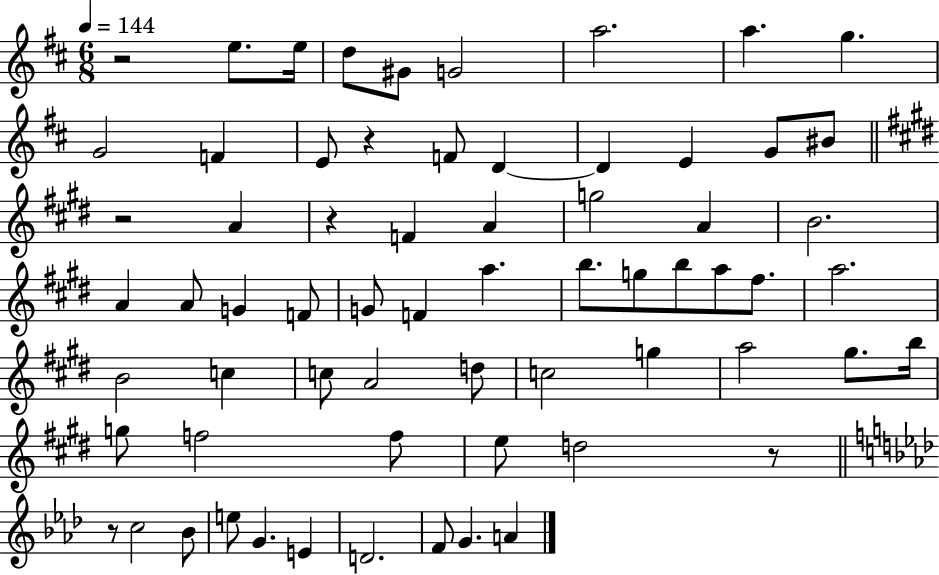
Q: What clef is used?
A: treble